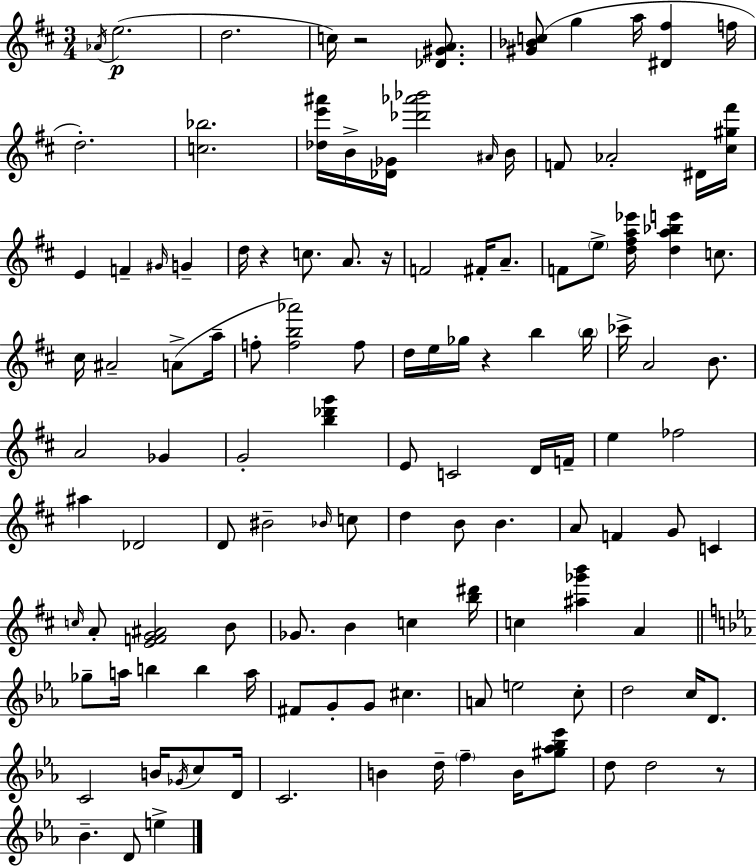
X:1
T:
M:3/4
L:1/8
K:D
{/_A/2} (!p!e6 | d6 | =c/2) z4 [_D^GA]3/2 | ([^G_B=c] =g2 a/2 [^Df]2 =f/2 |
.d6) | [=c_b]6 | [_de'^a']/2 !accent!B/2 [_D_G]/2 [_d'_a'_b']4 {^A/2} =B/2 | =F ._A4 ^D/2 [c^g^f']/2 |
E2 !tenuto!=F2 {^G/2} !tenuto!=G2 | d/2 z2 =c3/2 A3/2 z/2 | =F4 .^F/2 !tenuto!A3/2 | =F !accent!e [d^fa_e']/2 [da_b=e']2 =c3/2 |
c/2 !tenuto!^A4 (!accent!=A !tenuto!=a/2 | .=f [=fb_a']4) =f | d/2 e/2 _g/2 z2 b2 b/2 | !accent!_c'/2 A4 B3/2 |
A4 _G2 | .G4 [b_d'g']2 | E =C4 D/2 !tenuto!=F/2 | e2 _f4 |
^a2 _D4 | D !tenuto!^B4 {_B/2} =c | d2 B B3 | A =F2 G =C2 |
{=c/2} .A [E=FG^A]4 B | _G3/2 B2 =c2 [b^d']/2 | =c2 [^a_g'b']2 =A2 ||
K:Cm
!tenuto!_g =a/2 =b2 =b2 =a/2 | ^F .G G ^c3 | =A =e4 .c | d4 c/2 D3/2 |
C4 =B/2 {/_G/2} c D/2 | C6 | =B2 !tenuto!d/2 !tenuto!f2 =B/2 [^ga_be'] | d d4 z |
!tenuto!B3 D !accent!=e2 |]